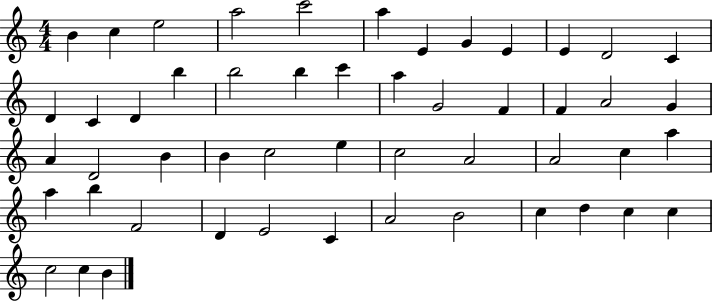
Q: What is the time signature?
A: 4/4